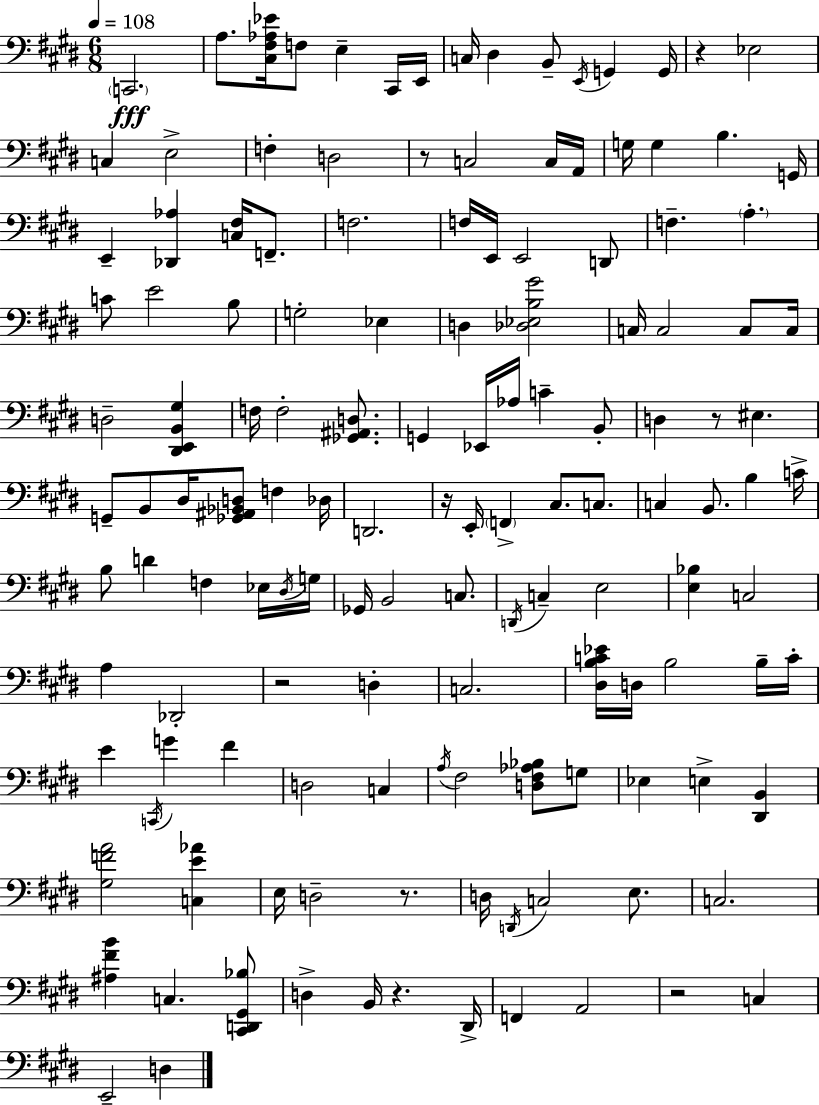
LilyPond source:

{
  \clef bass
  \numericTimeSignature
  \time 6/8
  \key e \major
  \tempo 4 = 108
  \parenthesize c,2.\fff | a8. <cis fis aes ees'>16 f8 e4-- cis,16 e,16 | c16 dis4 b,8-- \acciaccatura { e,16 } g,4 g,16 | r4 ees2 | \break c4 e2-> | f4-. d2 | r8 c2 c16 a,16 | g16 g4 b4. g,16 | \break e,4-- <des, aes>4 <c fis>16 f,8.-- | f2. | f16 e,16 e,2 d,8 | f4.-- \parenthesize a4.-. | \break c'8 e'2 b8 | g2-. ees4 | d4 <des ees b gis'>2 | c16 c2 c8 c16 | \break d2-- <dis, e, b, gis>4 | f16 f2-. <ges, ais, d>8. | g,4 ees,16 aes16 c'4-- b,8-. | d4 r8 eis4. | \break g,8-- b,8 dis16 <ges, ais, bes, d>8 f4 des16 | d,2. | r16 e,16-. \parenthesize f,4-> cis8. c8. | c4 b,8. b4 c'16-> | \break b8 d'4 f4 ees16 \acciaccatura { dis16 } g16 | ges,16 b,2 c8. | \acciaccatura { d,16 } c4-- e2 | <e bes>4 c2 | \break a4 des,2-. | r2 d4-. | c2. | <dis b c' ees'>16 d16 b2 b16-- c'16-. | \break e'4 \acciaccatura { c,16 } g'4 fis'4 | d2 c4 | \acciaccatura { a16 } fis2 <d fis aes bes>8 g8 | ees4 e4-> <dis, b,>4 | \break <gis f' a'>2 <c e' aes'>4 | e16 d2-- r8. | d16 \acciaccatura { d,16 } c2 e8. | c2. | \break <ais fis' b'>4 c4. <cis, d, gis, bes>8 | d4-> b,16 r4. dis,16-> | f,4 a,2 | r2 c4 | \break e,2-- d4 | \bar "|."
}